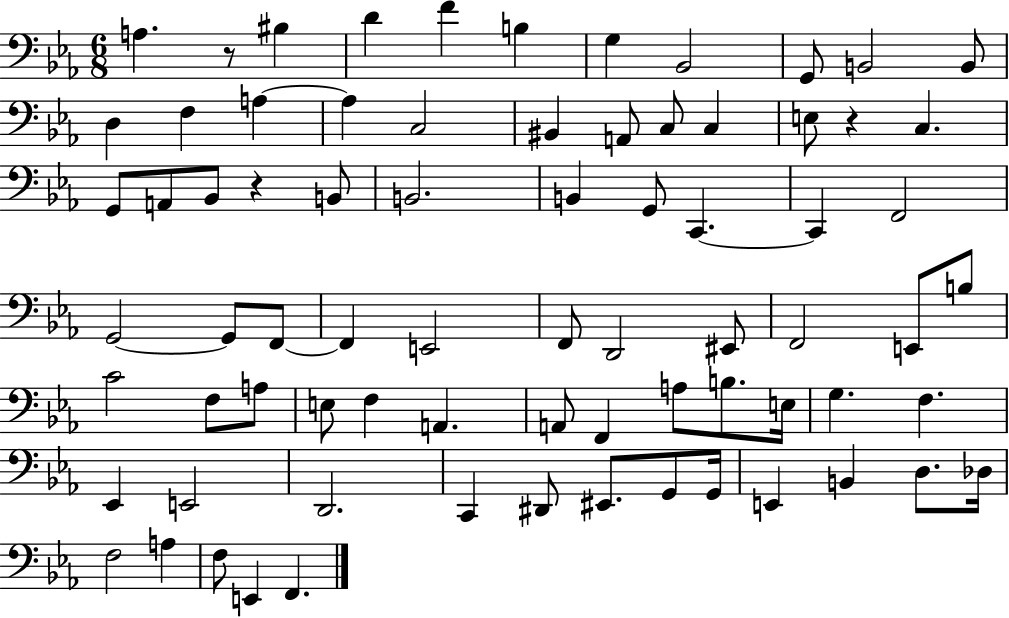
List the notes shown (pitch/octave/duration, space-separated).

A3/q. R/e B#3/q D4/q F4/q B3/q G3/q Bb2/h G2/e B2/h B2/e D3/q F3/q A3/q A3/q C3/h B#2/q A2/e C3/e C3/q E3/e R/q C3/q. G2/e A2/e Bb2/e R/q B2/e B2/h. B2/q G2/e C2/q. C2/q F2/h G2/h G2/e F2/e F2/q E2/h F2/e D2/h E#2/e F2/h E2/e B3/e C4/h F3/e A3/e E3/e F3/q A2/q. A2/e F2/q A3/e B3/e. E3/s G3/q. F3/q. Eb2/q E2/h D2/h. C2/q D#2/e E#2/e. G2/e G2/s E2/q B2/q D3/e. Db3/s F3/h A3/q F3/e E2/q F2/q.